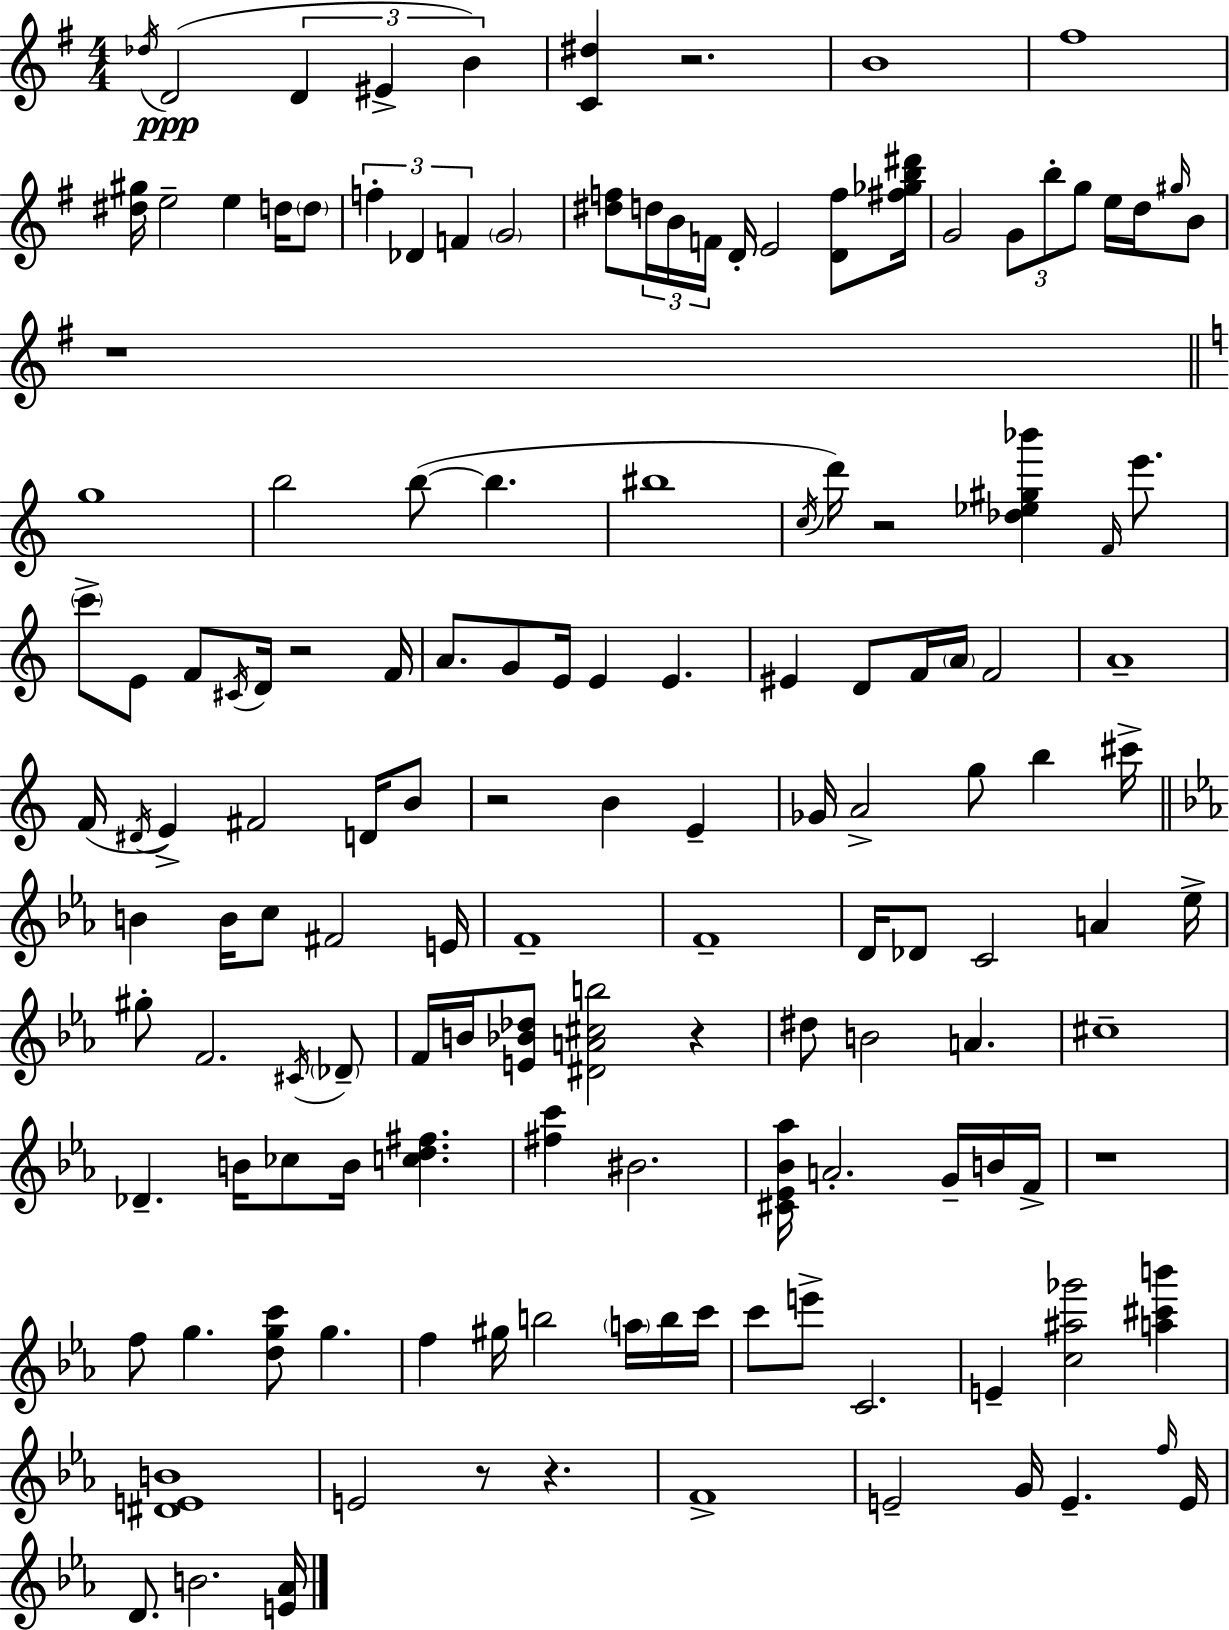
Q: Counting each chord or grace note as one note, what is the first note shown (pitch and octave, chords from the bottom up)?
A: Db5